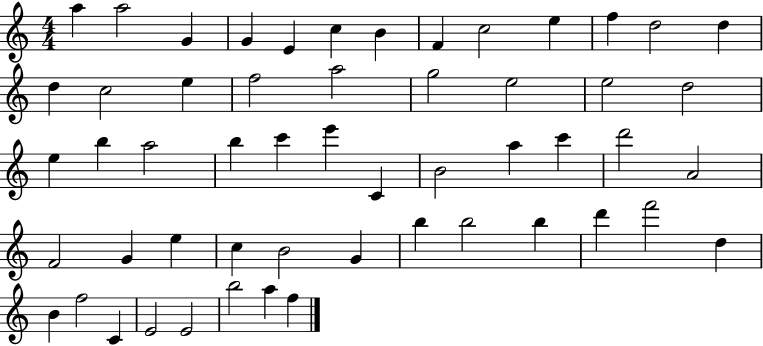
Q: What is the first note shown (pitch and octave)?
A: A5